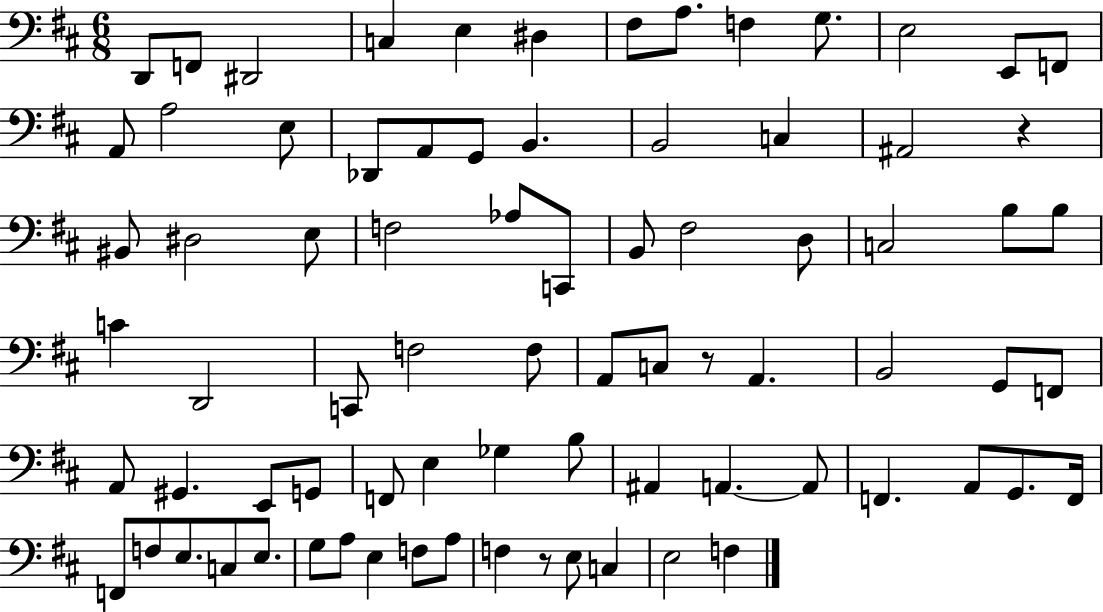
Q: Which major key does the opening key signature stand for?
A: D major